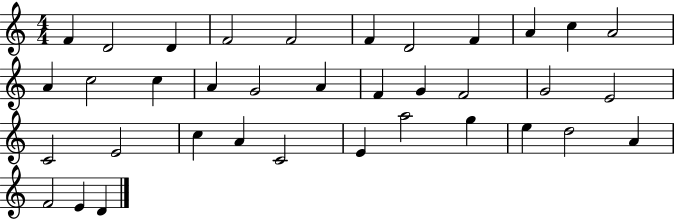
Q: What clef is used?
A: treble